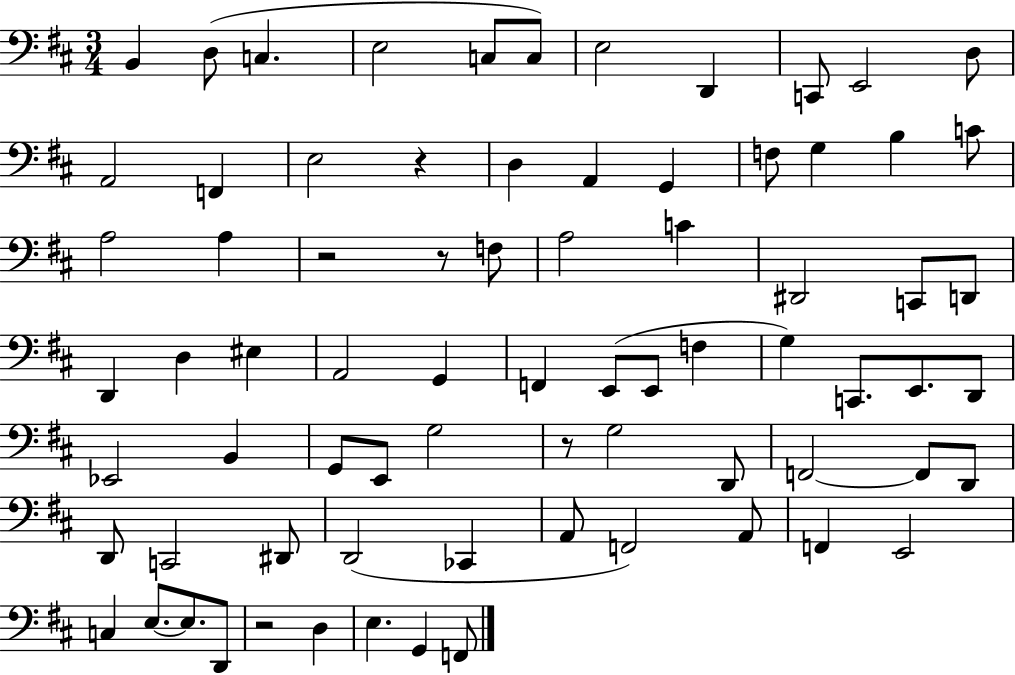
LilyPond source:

{
  \clef bass
  \numericTimeSignature
  \time 3/4
  \key d \major
  b,4 d8( c4. | e2 c8 c8) | e2 d,4 | c,8 e,2 d8 | \break a,2 f,4 | e2 r4 | d4 a,4 g,4 | f8 g4 b4 c'8 | \break a2 a4 | r2 r8 f8 | a2 c'4 | dis,2 c,8 d,8 | \break d,4 d4 eis4 | a,2 g,4 | f,4 e,8( e,8 f4 | g4) c,8. e,8. d,8 | \break ees,2 b,4 | g,8 e,8 g2 | r8 g2 d,8 | f,2~ f,8 d,8 | \break d,8 c,2 dis,8 | d,2( ces,4 | a,8 f,2) a,8 | f,4 e,2 | \break c4 e8.~ e8. d,8 | r2 d4 | e4. g,4 f,8 | \bar "|."
}